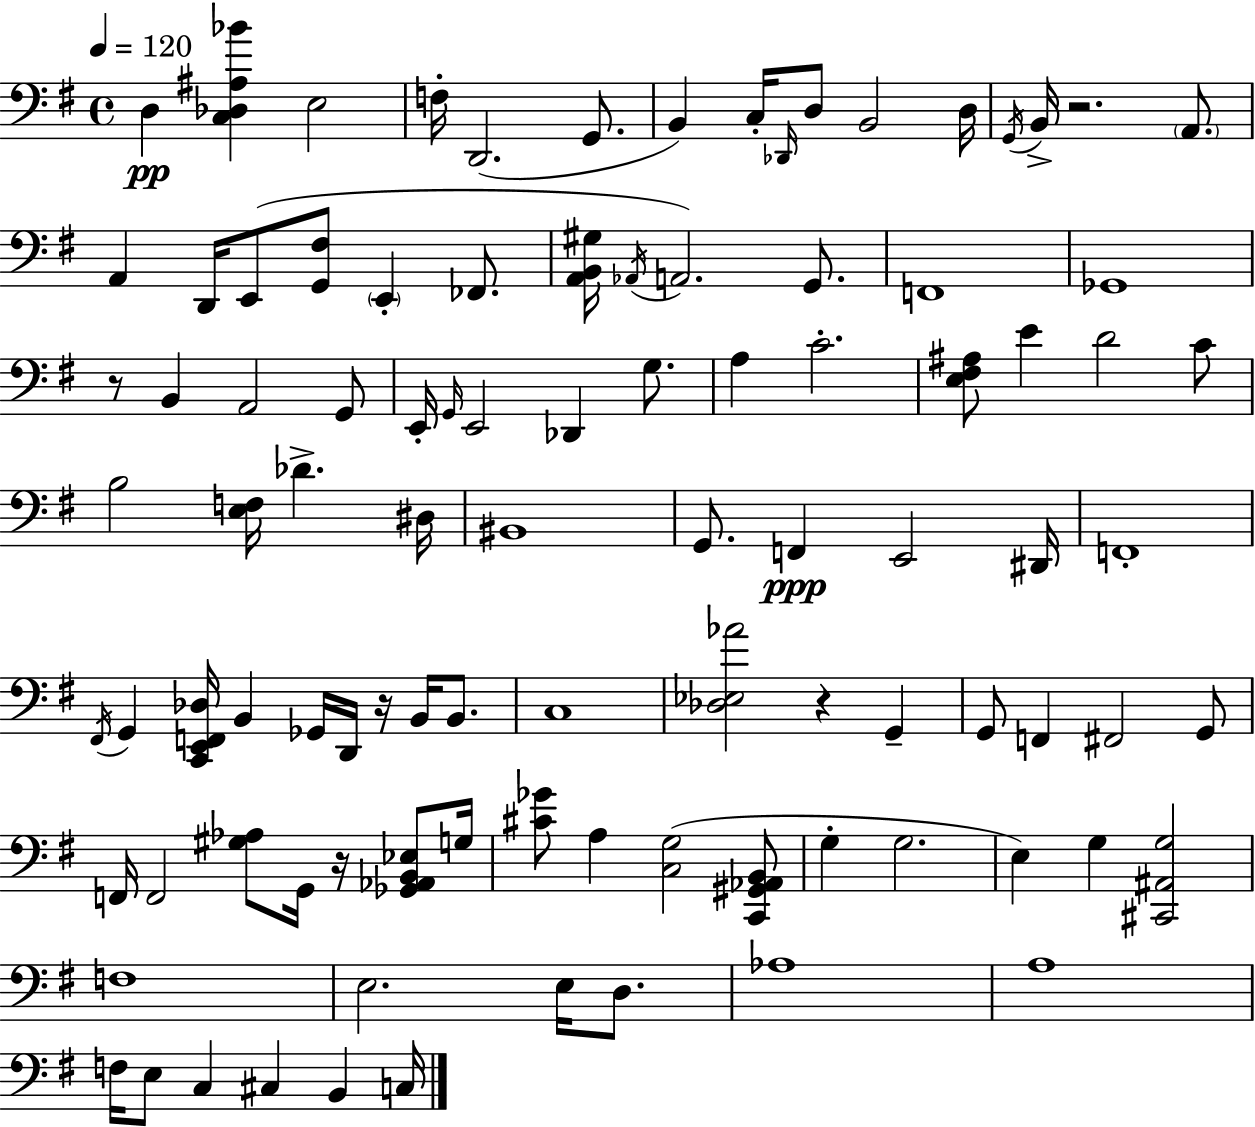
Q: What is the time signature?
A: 4/4